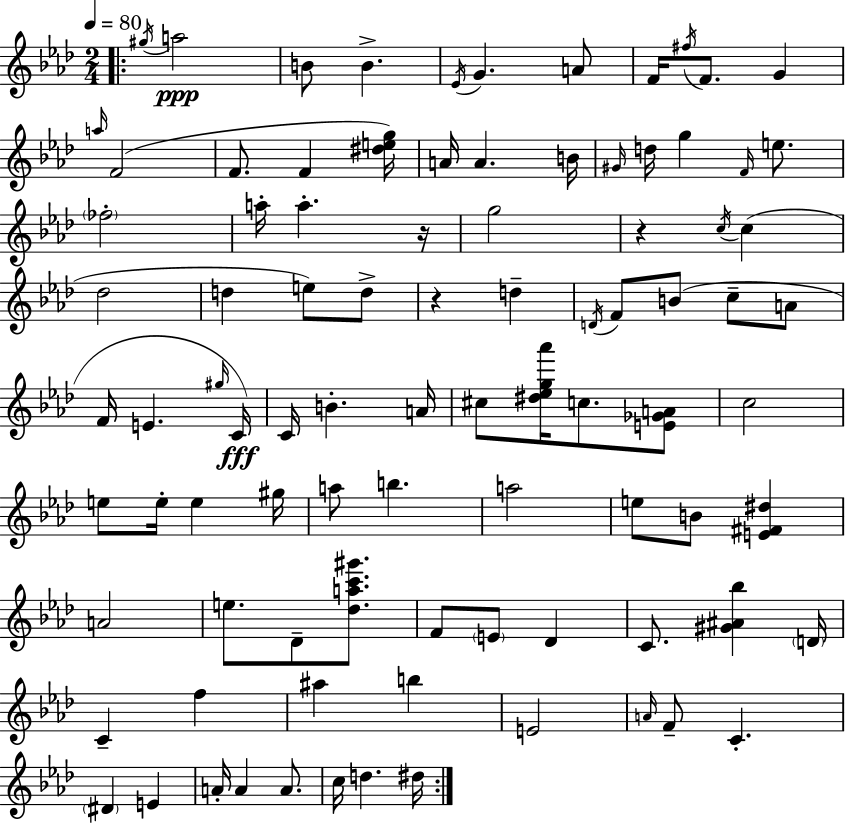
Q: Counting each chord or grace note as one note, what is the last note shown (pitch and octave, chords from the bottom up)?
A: D#5